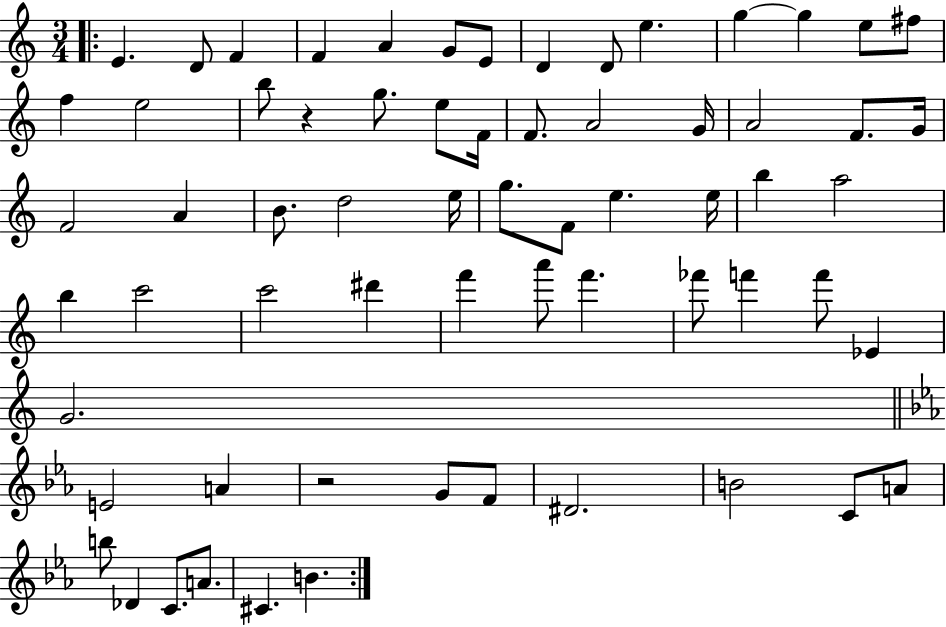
E4/q. D4/e F4/q F4/q A4/q G4/e E4/e D4/q D4/e E5/q. G5/q G5/q E5/e F#5/e F5/q E5/h B5/e R/q G5/e. E5/e F4/s F4/e. A4/h G4/s A4/h F4/e. G4/s F4/h A4/q B4/e. D5/h E5/s G5/e. F4/e E5/q. E5/s B5/q A5/h B5/q C6/h C6/h D#6/q F6/q A6/e F6/q. Fb6/e F6/q F6/e Eb4/q G4/h. E4/h A4/q R/h G4/e F4/e D#4/h. B4/h C4/e A4/e B5/e Db4/q C4/e. A4/e. C#4/q. B4/q.